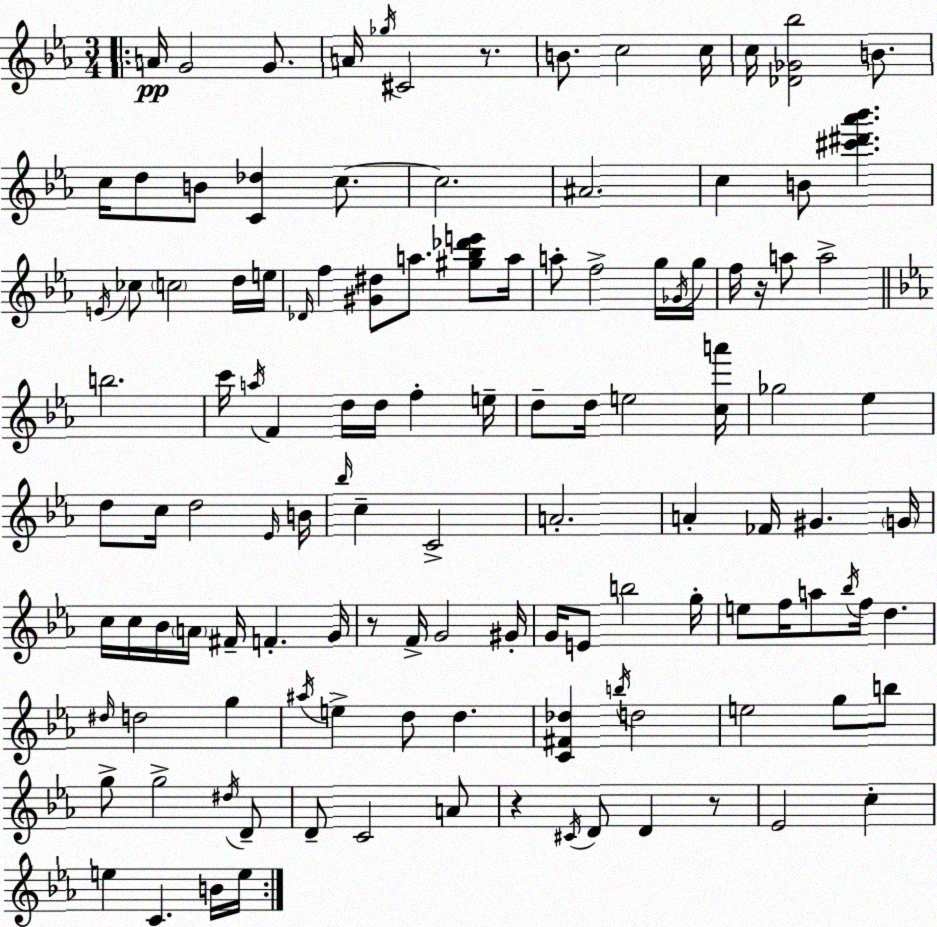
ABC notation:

X:1
T:
M:3/4
L:1/8
K:Eb
|: !pp!=A/2 G4 G3/2 | =A/2 {/_g/2} ^C4 z3/2 | =B3/2 c4 c/2 | c/2 [_D_Gb]4 =B3/2 |
c/2 d =B [C_d]2 c3/2- | c6 | ^A6 | c2 =B [^c'^d'a'_b']3 |
{/=E/2} _c =c4 d/2 =e/2 | {_D/2} f2 [^G^d] =a3/2 [^gb_d'=e'] =a/2 | .=a !accent!f4 g/2 {/_G/2} =g/2 | f/2 z/2 =a !accent!=a4 ||
K:Eb
=b6 | c'/2 {/=a/2} F2 d/2 d/2 .f2 !tenuto!=e/2 | !tenuto!d d/2 =e4 [c=a']/2 | _g4 e2 |
d c/2 d4 {E/2} =B/2 | {b/2} !tenuto!c2 !accent!C4 | .=A6 | .=A2 _F/2 ^G3 =G/2 |
c/2 c/2 B/2 =A/2 !tenuto!^F/2 .=F3 G/2 | z !accent!F/2 G4 .^G/2 | G/2 =E =b4 .g/2 | =e f/2 =a {/b/2} f/2 d3 |
{^d/2} =d4 g2 | {/^a/2} !accent!=e2 d d3 | [C^F_d]2 {/=b/2} =d4 | =e4 g =b |
!accent!g !accent!g4 {/^d/2} !tenuto!=D | !tenuto!D C4 =A | z2 {/^C/2} D D2 z | E4 .c2 |
=e2 C3 =B/2 =e/2 :|